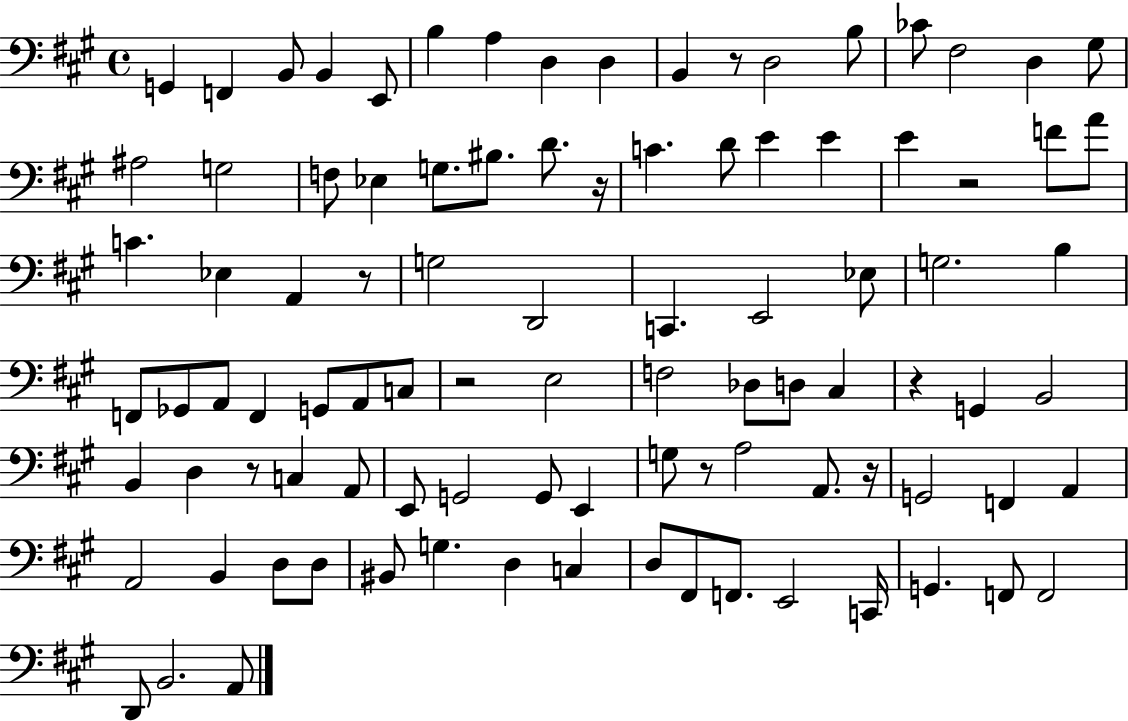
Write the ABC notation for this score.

X:1
T:
M:C
L:1/8
K:A clef=bass
=G,,2 =F,,2 B,, B,,2 E,, | B,2 A,2 D,2 D,2 | B,,2 z D,4 B, | _C F,4 D,2 G, |
^A,4 =G,4 | =F, _E,2 =G,3/2 ^B,3/2 D3/2 z/2 | =C3 D E2 E2 | E2 z4 =F A |
=C3 _E,2 A,,2 z | =G,4 D,,4 | =C,,3 E,,4 _E, | =G,6 B,2 |
=F,, _G,, A,, =F,,2 =G,, A,, =C, | z4 E,4 | =F,4 _D, =D, C,2 | z2 =G,,2 B,,4 |
B,,2 D,2 z =C,2 A,, | E,, =G,,4 =G,, E,,2 | =G, z A,4 A,,3/2 z/2 | =G,,4 =F,,2 A,,2 |
A,,4 B,,2 D, D, | ^B,, =G,3 D,2 =C,2 | D, F,, =F,,3/2 E,,4 =C,,/2 | =G,,3 =F,, =F,,4 |
D,, B,,6 A,, |]